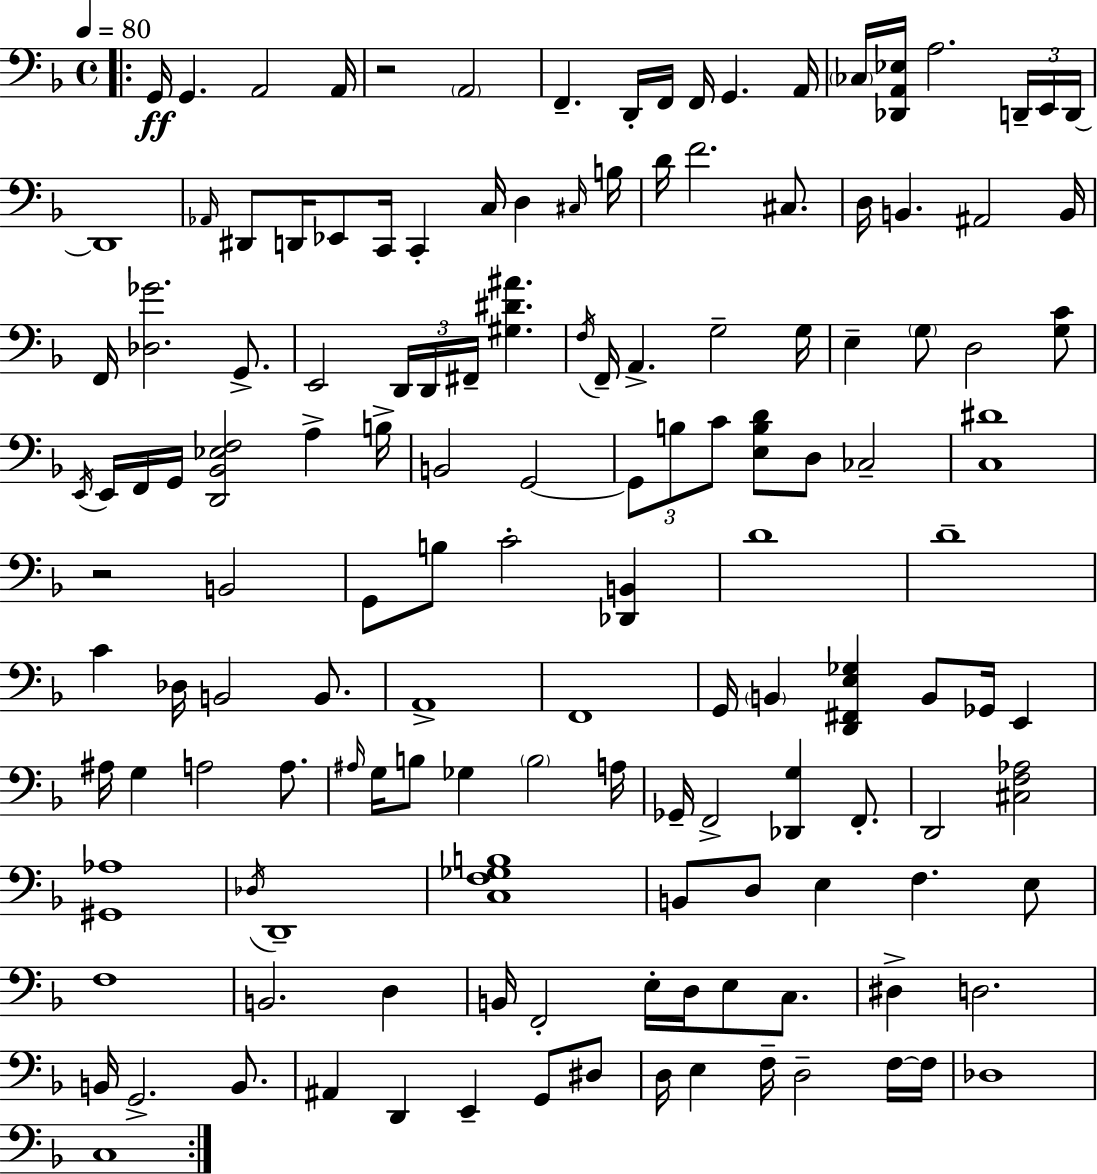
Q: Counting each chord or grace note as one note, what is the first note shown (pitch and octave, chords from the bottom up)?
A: G2